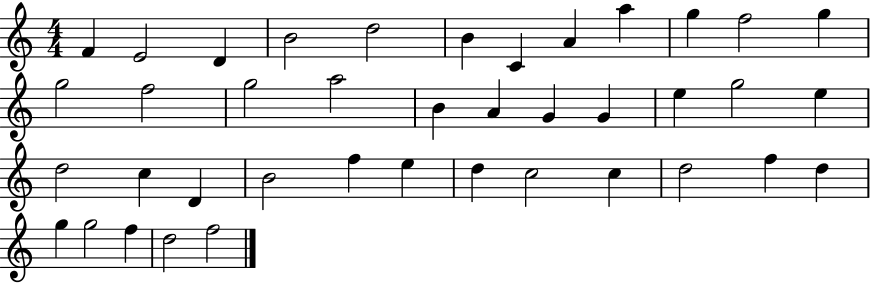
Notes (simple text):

F4/q E4/h D4/q B4/h D5/h B4/q C4/q A4/q A5/q G5/q F5/h G5/q G5/h F5/h G5/h A5/h B4/q A4/q G4/q G4/q E5/q G5/h E5/q D5/h C5/q D4/q B4/h F5/q E5/q D5/q C5/h C5/q D5/h F5/q D5/q G5/q G5/h F5/q D5/h F5/h